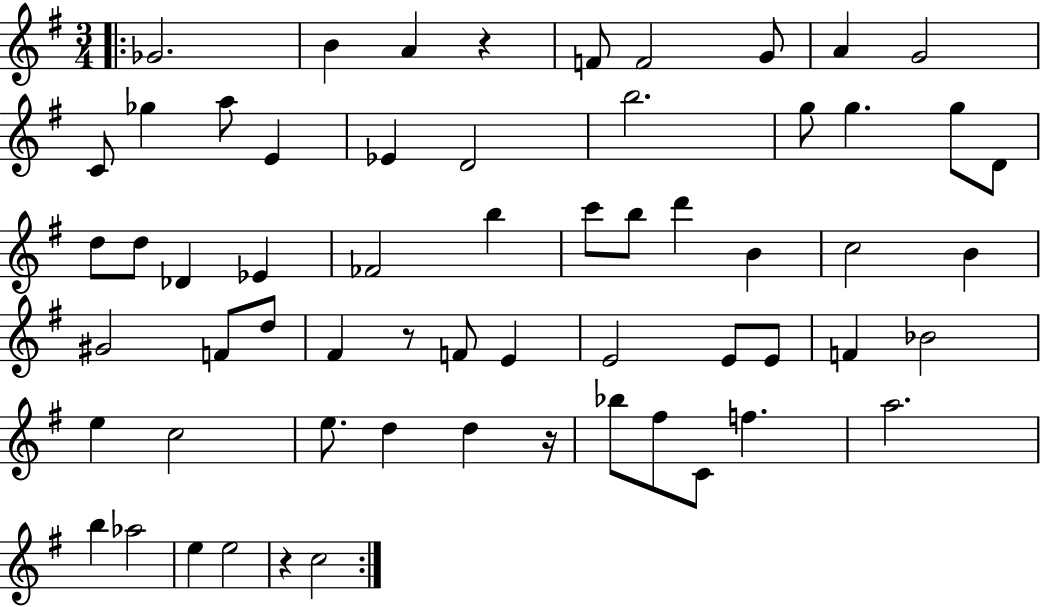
X:1
T:
M:3/4
L:1/8
K:G
|: _G6 | B2 A2 z2 | =F =F4 G | A2 G4 |
C _g2 a E2 | _E2 D4 | b6 | g g3 g D |
d d _D2 _E2 | _F4 b2 | c' b d'2 B2 | c4 B2 |
^G4 =F d | F2 z =F E2 | E4 E E | =F2 _B4 |
e2 c4 | e3/2 d2 d2 z/2 | _b f C =f3 | a6 |
b2 _a4 | e2 e4 | z2 c4 :|